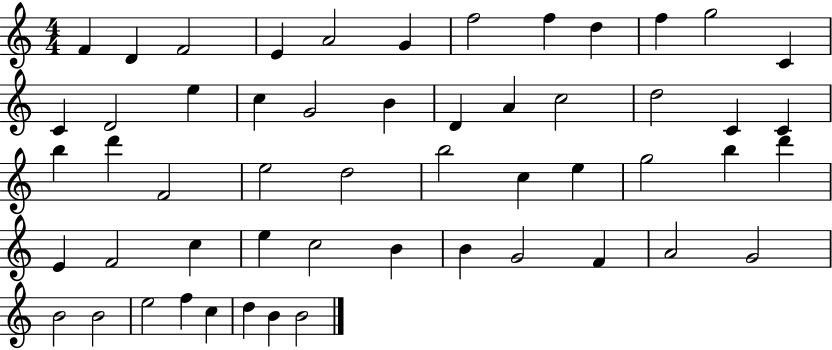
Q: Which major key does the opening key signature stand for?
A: C major